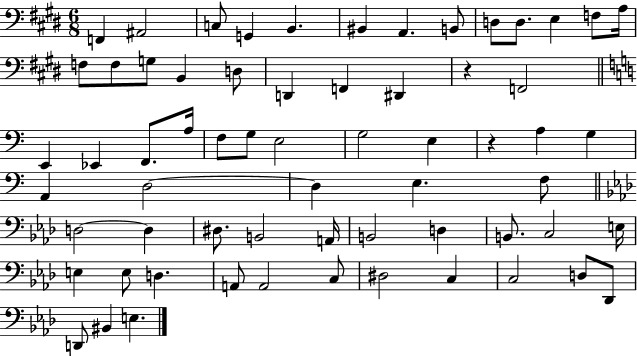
X:1
T:
M:6/8
L:1/8
K:E clef=bass
=F,,2 ^A,,4 | =C, =G,,2 B,,3 | ^B,,2 A,,3 =B,, | =D, =D,3/2 E,2 =F, A,/2 |
=F, =F, =G, B,,2 =D, | =D,,2 =F,,2 ^D,,2 | z2 =F,,4 ||
K:C clef=bass
E,,2 _E,,2 F,,3/2 A,/2 | F, G, E,4 | G,4 E,2 | z2 A,2 G,2 |
A,,2 D,4- | D,2 E,3 F, ||
K:Fm clef=bass
=D,4- =D,2 | ^D,3/2 =B,,4 =A,,/2 | =B,,4 =D,2 | =B,,3/2 C,4 =E,/2 |
=E,2 =E, =D,3 | =A,, =A,,4 C, | ^D,4 C,2 | C,4 =D, _D,, |
=D,, ^B,,2 =E,3 |]